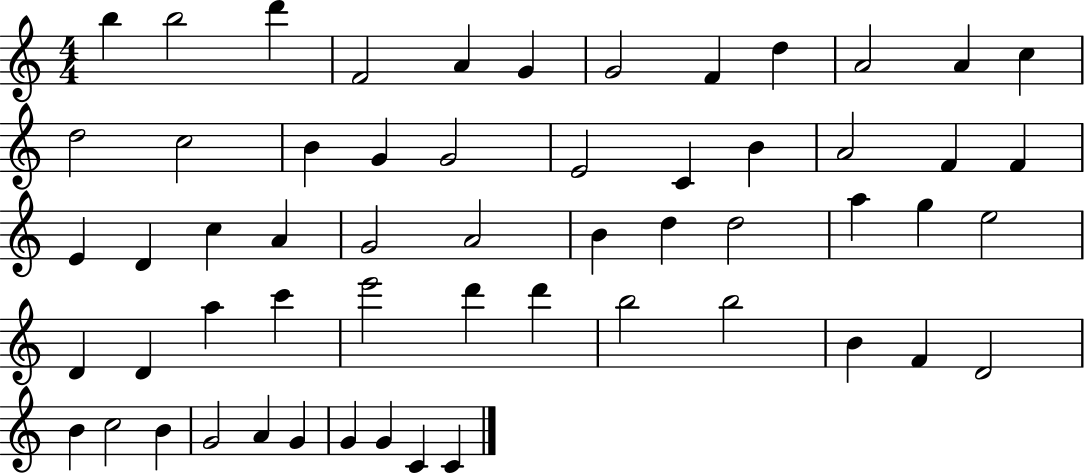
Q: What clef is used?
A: treble